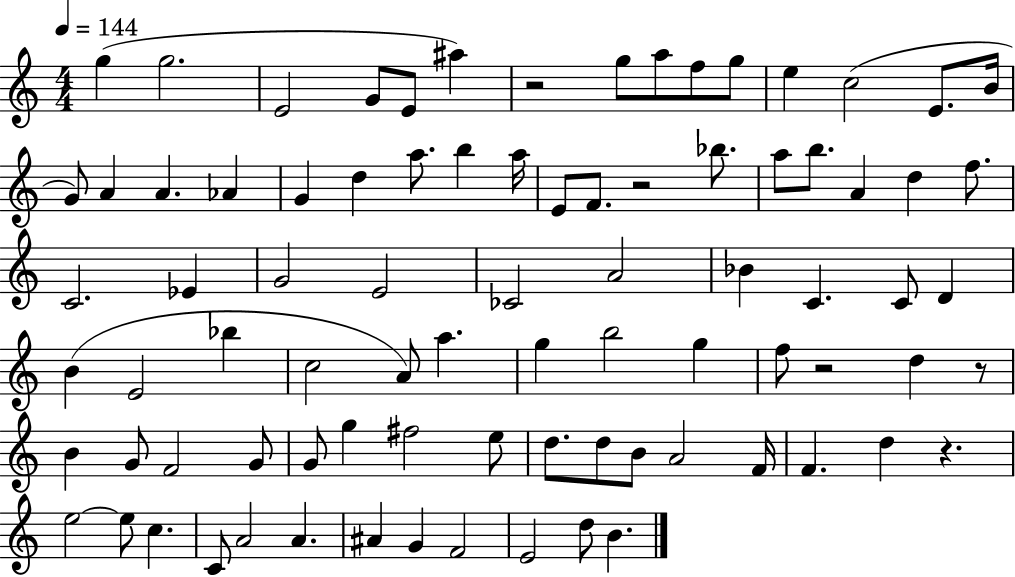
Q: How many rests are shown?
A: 5